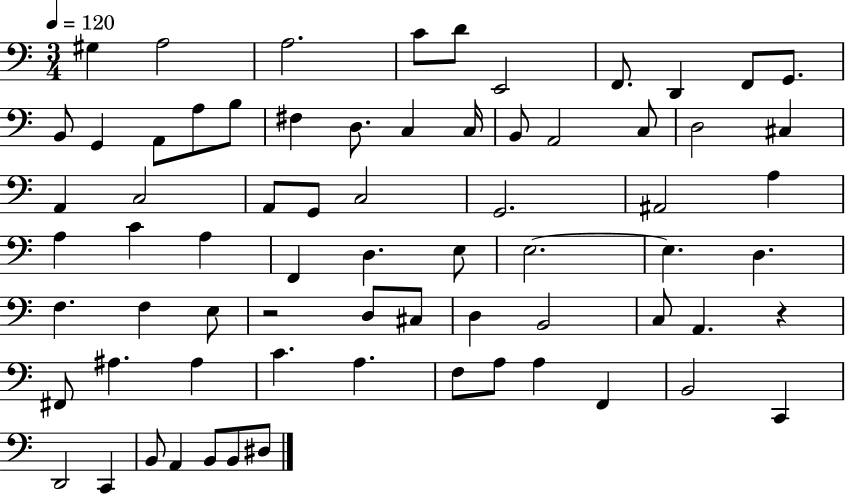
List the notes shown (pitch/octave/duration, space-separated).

G#3/q A3/h A3/h. C4/e D4/e E2/h F2/e. D2/q F2/e G2/e. B2/e G2/q A2/e A3/e B3/e F#3/q D3/e. C3/q C3/s B2/e A2/h C3/e D3/h C#3/q A2/q C3/h A2/e G2/e C3/h G2/h. A#2/h A3/q A3/q C4/q A3/q F2/q D3/q. E3/e E3/h. E3/q. D3/q. F3/q. F3/q E3/e R/h D3/e C#3/e D3/q B2/h C3/e A2/q. R/q F#2/e A#3/q. A#3/q C4/q. A3/q. F3/e A3/e A3/q F2/q B2/h C2/q D2/h C2/q B2/e A2/q B2/e B2/e D#3/e